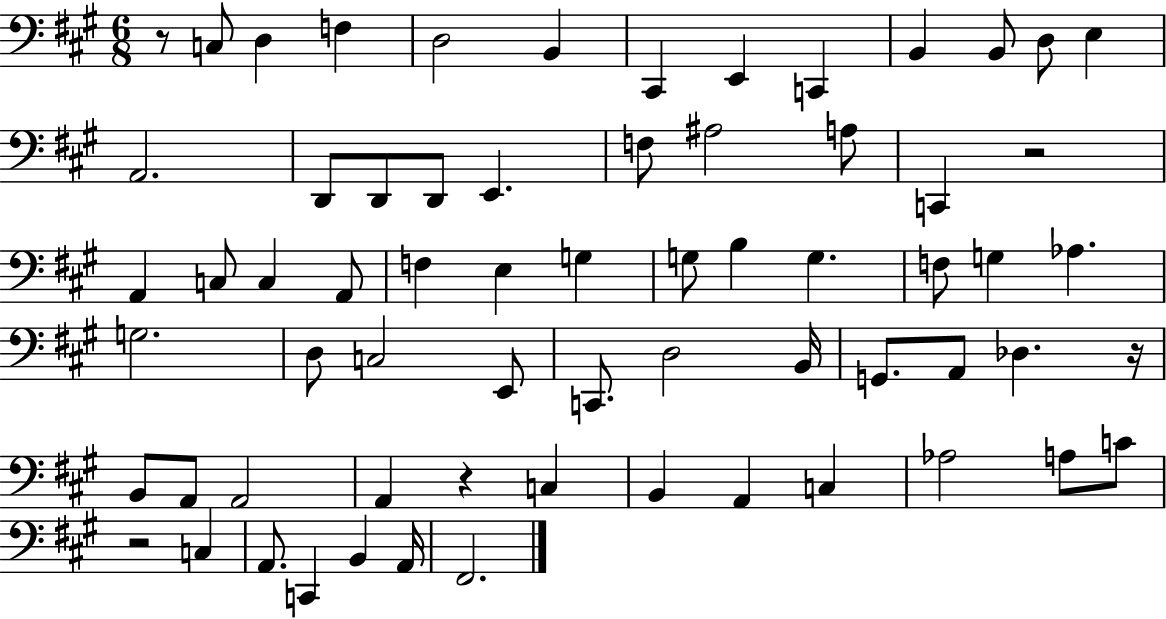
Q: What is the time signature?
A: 6/8